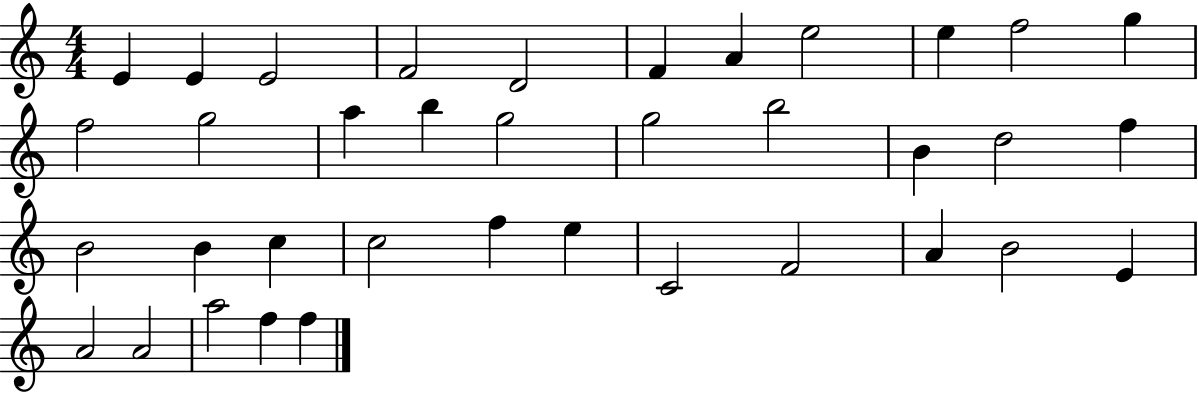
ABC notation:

X:1
T:
M:4/4
L:1/8
K:C
E2 E2 E4 | F4 D4 | F2 A2 e4 | e2 f4 g2 |
f4 g4 | a2 b2 g4 | g4 b4 | B2 d4 f2 |
B4 B2 c2 | c4 f2 e2 | C4 F4 | A2 B4 E2 |
A4 A4 | a4 f2 f2 |]